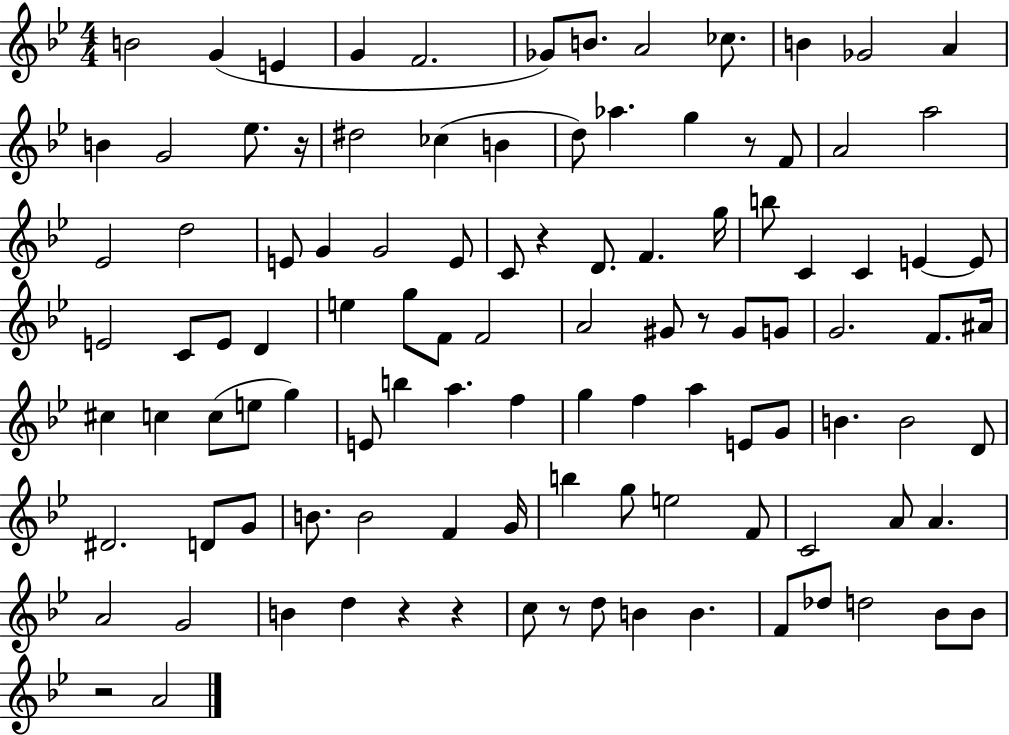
{
  \clef treble
  \numericTimeSignature
  \time 4/4
  \key bes \major
  b'2 g'4( e'4 | g'4 f'2. | ges'8) b'8. a'2 ces''8. | b'4 ges'2 a'4 | \break b'4 g'2 ees''8. r16 | dis''2 ces''4( b'4 | d''8) aes''4. g''4 r8 f'8 | a'2 a''2 | \break ees'2 d''2 | e'8 g'4 g'2 e'8 | c'8 r4 d'8. f'4. g''16 | b''8 c'4 c'4 e'4~ e'8 | \break e'2 c'8 e'8 d'4 | e''4 g''8 f'8 f'2 | a'2 gis'8 r8 gis'8 g'8 | g'2. f'8. ais'16 | \break cis''4 c''4 c''8( e''8 g''4) | e'8 b''4 a''4. f''4 | g''4 f''4 a''4 e'8 g'8 | b'4. b'2 d'8 | \break dis'2. d'8 g'8 | b'8. b'2 f'4 g'16 | b''4 g''8 e''2 f'8 | c'2 a'8 a'4. | \break a'2 g'2 | b'4 d''4 r4 r4 | c''8 r8 d''8 b'4 b'4. | f'8 des''8 d''2 bes'8 bes'8 | \break r2 a'2 | \bar "|."
}